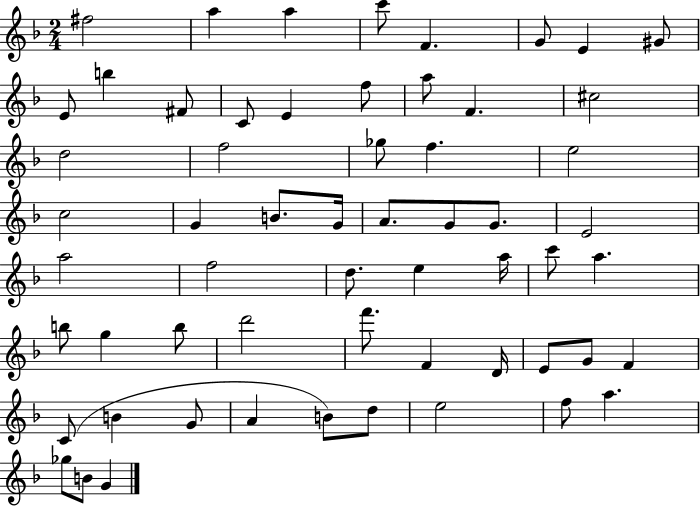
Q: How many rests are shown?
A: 0